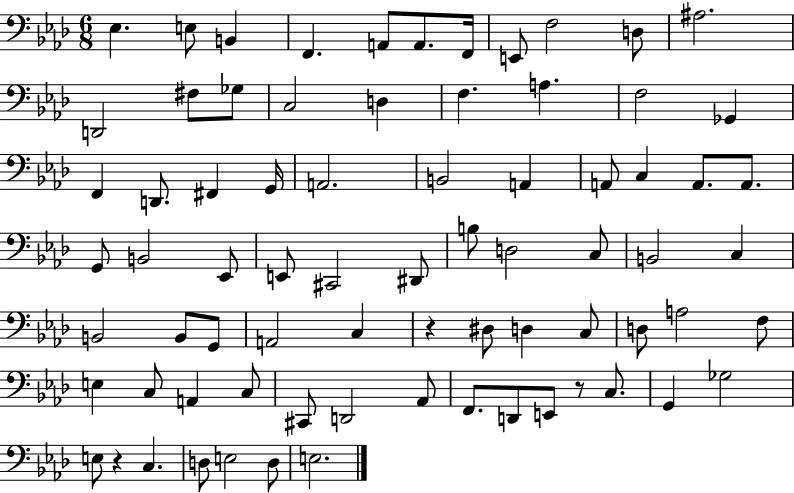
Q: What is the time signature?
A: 6/8